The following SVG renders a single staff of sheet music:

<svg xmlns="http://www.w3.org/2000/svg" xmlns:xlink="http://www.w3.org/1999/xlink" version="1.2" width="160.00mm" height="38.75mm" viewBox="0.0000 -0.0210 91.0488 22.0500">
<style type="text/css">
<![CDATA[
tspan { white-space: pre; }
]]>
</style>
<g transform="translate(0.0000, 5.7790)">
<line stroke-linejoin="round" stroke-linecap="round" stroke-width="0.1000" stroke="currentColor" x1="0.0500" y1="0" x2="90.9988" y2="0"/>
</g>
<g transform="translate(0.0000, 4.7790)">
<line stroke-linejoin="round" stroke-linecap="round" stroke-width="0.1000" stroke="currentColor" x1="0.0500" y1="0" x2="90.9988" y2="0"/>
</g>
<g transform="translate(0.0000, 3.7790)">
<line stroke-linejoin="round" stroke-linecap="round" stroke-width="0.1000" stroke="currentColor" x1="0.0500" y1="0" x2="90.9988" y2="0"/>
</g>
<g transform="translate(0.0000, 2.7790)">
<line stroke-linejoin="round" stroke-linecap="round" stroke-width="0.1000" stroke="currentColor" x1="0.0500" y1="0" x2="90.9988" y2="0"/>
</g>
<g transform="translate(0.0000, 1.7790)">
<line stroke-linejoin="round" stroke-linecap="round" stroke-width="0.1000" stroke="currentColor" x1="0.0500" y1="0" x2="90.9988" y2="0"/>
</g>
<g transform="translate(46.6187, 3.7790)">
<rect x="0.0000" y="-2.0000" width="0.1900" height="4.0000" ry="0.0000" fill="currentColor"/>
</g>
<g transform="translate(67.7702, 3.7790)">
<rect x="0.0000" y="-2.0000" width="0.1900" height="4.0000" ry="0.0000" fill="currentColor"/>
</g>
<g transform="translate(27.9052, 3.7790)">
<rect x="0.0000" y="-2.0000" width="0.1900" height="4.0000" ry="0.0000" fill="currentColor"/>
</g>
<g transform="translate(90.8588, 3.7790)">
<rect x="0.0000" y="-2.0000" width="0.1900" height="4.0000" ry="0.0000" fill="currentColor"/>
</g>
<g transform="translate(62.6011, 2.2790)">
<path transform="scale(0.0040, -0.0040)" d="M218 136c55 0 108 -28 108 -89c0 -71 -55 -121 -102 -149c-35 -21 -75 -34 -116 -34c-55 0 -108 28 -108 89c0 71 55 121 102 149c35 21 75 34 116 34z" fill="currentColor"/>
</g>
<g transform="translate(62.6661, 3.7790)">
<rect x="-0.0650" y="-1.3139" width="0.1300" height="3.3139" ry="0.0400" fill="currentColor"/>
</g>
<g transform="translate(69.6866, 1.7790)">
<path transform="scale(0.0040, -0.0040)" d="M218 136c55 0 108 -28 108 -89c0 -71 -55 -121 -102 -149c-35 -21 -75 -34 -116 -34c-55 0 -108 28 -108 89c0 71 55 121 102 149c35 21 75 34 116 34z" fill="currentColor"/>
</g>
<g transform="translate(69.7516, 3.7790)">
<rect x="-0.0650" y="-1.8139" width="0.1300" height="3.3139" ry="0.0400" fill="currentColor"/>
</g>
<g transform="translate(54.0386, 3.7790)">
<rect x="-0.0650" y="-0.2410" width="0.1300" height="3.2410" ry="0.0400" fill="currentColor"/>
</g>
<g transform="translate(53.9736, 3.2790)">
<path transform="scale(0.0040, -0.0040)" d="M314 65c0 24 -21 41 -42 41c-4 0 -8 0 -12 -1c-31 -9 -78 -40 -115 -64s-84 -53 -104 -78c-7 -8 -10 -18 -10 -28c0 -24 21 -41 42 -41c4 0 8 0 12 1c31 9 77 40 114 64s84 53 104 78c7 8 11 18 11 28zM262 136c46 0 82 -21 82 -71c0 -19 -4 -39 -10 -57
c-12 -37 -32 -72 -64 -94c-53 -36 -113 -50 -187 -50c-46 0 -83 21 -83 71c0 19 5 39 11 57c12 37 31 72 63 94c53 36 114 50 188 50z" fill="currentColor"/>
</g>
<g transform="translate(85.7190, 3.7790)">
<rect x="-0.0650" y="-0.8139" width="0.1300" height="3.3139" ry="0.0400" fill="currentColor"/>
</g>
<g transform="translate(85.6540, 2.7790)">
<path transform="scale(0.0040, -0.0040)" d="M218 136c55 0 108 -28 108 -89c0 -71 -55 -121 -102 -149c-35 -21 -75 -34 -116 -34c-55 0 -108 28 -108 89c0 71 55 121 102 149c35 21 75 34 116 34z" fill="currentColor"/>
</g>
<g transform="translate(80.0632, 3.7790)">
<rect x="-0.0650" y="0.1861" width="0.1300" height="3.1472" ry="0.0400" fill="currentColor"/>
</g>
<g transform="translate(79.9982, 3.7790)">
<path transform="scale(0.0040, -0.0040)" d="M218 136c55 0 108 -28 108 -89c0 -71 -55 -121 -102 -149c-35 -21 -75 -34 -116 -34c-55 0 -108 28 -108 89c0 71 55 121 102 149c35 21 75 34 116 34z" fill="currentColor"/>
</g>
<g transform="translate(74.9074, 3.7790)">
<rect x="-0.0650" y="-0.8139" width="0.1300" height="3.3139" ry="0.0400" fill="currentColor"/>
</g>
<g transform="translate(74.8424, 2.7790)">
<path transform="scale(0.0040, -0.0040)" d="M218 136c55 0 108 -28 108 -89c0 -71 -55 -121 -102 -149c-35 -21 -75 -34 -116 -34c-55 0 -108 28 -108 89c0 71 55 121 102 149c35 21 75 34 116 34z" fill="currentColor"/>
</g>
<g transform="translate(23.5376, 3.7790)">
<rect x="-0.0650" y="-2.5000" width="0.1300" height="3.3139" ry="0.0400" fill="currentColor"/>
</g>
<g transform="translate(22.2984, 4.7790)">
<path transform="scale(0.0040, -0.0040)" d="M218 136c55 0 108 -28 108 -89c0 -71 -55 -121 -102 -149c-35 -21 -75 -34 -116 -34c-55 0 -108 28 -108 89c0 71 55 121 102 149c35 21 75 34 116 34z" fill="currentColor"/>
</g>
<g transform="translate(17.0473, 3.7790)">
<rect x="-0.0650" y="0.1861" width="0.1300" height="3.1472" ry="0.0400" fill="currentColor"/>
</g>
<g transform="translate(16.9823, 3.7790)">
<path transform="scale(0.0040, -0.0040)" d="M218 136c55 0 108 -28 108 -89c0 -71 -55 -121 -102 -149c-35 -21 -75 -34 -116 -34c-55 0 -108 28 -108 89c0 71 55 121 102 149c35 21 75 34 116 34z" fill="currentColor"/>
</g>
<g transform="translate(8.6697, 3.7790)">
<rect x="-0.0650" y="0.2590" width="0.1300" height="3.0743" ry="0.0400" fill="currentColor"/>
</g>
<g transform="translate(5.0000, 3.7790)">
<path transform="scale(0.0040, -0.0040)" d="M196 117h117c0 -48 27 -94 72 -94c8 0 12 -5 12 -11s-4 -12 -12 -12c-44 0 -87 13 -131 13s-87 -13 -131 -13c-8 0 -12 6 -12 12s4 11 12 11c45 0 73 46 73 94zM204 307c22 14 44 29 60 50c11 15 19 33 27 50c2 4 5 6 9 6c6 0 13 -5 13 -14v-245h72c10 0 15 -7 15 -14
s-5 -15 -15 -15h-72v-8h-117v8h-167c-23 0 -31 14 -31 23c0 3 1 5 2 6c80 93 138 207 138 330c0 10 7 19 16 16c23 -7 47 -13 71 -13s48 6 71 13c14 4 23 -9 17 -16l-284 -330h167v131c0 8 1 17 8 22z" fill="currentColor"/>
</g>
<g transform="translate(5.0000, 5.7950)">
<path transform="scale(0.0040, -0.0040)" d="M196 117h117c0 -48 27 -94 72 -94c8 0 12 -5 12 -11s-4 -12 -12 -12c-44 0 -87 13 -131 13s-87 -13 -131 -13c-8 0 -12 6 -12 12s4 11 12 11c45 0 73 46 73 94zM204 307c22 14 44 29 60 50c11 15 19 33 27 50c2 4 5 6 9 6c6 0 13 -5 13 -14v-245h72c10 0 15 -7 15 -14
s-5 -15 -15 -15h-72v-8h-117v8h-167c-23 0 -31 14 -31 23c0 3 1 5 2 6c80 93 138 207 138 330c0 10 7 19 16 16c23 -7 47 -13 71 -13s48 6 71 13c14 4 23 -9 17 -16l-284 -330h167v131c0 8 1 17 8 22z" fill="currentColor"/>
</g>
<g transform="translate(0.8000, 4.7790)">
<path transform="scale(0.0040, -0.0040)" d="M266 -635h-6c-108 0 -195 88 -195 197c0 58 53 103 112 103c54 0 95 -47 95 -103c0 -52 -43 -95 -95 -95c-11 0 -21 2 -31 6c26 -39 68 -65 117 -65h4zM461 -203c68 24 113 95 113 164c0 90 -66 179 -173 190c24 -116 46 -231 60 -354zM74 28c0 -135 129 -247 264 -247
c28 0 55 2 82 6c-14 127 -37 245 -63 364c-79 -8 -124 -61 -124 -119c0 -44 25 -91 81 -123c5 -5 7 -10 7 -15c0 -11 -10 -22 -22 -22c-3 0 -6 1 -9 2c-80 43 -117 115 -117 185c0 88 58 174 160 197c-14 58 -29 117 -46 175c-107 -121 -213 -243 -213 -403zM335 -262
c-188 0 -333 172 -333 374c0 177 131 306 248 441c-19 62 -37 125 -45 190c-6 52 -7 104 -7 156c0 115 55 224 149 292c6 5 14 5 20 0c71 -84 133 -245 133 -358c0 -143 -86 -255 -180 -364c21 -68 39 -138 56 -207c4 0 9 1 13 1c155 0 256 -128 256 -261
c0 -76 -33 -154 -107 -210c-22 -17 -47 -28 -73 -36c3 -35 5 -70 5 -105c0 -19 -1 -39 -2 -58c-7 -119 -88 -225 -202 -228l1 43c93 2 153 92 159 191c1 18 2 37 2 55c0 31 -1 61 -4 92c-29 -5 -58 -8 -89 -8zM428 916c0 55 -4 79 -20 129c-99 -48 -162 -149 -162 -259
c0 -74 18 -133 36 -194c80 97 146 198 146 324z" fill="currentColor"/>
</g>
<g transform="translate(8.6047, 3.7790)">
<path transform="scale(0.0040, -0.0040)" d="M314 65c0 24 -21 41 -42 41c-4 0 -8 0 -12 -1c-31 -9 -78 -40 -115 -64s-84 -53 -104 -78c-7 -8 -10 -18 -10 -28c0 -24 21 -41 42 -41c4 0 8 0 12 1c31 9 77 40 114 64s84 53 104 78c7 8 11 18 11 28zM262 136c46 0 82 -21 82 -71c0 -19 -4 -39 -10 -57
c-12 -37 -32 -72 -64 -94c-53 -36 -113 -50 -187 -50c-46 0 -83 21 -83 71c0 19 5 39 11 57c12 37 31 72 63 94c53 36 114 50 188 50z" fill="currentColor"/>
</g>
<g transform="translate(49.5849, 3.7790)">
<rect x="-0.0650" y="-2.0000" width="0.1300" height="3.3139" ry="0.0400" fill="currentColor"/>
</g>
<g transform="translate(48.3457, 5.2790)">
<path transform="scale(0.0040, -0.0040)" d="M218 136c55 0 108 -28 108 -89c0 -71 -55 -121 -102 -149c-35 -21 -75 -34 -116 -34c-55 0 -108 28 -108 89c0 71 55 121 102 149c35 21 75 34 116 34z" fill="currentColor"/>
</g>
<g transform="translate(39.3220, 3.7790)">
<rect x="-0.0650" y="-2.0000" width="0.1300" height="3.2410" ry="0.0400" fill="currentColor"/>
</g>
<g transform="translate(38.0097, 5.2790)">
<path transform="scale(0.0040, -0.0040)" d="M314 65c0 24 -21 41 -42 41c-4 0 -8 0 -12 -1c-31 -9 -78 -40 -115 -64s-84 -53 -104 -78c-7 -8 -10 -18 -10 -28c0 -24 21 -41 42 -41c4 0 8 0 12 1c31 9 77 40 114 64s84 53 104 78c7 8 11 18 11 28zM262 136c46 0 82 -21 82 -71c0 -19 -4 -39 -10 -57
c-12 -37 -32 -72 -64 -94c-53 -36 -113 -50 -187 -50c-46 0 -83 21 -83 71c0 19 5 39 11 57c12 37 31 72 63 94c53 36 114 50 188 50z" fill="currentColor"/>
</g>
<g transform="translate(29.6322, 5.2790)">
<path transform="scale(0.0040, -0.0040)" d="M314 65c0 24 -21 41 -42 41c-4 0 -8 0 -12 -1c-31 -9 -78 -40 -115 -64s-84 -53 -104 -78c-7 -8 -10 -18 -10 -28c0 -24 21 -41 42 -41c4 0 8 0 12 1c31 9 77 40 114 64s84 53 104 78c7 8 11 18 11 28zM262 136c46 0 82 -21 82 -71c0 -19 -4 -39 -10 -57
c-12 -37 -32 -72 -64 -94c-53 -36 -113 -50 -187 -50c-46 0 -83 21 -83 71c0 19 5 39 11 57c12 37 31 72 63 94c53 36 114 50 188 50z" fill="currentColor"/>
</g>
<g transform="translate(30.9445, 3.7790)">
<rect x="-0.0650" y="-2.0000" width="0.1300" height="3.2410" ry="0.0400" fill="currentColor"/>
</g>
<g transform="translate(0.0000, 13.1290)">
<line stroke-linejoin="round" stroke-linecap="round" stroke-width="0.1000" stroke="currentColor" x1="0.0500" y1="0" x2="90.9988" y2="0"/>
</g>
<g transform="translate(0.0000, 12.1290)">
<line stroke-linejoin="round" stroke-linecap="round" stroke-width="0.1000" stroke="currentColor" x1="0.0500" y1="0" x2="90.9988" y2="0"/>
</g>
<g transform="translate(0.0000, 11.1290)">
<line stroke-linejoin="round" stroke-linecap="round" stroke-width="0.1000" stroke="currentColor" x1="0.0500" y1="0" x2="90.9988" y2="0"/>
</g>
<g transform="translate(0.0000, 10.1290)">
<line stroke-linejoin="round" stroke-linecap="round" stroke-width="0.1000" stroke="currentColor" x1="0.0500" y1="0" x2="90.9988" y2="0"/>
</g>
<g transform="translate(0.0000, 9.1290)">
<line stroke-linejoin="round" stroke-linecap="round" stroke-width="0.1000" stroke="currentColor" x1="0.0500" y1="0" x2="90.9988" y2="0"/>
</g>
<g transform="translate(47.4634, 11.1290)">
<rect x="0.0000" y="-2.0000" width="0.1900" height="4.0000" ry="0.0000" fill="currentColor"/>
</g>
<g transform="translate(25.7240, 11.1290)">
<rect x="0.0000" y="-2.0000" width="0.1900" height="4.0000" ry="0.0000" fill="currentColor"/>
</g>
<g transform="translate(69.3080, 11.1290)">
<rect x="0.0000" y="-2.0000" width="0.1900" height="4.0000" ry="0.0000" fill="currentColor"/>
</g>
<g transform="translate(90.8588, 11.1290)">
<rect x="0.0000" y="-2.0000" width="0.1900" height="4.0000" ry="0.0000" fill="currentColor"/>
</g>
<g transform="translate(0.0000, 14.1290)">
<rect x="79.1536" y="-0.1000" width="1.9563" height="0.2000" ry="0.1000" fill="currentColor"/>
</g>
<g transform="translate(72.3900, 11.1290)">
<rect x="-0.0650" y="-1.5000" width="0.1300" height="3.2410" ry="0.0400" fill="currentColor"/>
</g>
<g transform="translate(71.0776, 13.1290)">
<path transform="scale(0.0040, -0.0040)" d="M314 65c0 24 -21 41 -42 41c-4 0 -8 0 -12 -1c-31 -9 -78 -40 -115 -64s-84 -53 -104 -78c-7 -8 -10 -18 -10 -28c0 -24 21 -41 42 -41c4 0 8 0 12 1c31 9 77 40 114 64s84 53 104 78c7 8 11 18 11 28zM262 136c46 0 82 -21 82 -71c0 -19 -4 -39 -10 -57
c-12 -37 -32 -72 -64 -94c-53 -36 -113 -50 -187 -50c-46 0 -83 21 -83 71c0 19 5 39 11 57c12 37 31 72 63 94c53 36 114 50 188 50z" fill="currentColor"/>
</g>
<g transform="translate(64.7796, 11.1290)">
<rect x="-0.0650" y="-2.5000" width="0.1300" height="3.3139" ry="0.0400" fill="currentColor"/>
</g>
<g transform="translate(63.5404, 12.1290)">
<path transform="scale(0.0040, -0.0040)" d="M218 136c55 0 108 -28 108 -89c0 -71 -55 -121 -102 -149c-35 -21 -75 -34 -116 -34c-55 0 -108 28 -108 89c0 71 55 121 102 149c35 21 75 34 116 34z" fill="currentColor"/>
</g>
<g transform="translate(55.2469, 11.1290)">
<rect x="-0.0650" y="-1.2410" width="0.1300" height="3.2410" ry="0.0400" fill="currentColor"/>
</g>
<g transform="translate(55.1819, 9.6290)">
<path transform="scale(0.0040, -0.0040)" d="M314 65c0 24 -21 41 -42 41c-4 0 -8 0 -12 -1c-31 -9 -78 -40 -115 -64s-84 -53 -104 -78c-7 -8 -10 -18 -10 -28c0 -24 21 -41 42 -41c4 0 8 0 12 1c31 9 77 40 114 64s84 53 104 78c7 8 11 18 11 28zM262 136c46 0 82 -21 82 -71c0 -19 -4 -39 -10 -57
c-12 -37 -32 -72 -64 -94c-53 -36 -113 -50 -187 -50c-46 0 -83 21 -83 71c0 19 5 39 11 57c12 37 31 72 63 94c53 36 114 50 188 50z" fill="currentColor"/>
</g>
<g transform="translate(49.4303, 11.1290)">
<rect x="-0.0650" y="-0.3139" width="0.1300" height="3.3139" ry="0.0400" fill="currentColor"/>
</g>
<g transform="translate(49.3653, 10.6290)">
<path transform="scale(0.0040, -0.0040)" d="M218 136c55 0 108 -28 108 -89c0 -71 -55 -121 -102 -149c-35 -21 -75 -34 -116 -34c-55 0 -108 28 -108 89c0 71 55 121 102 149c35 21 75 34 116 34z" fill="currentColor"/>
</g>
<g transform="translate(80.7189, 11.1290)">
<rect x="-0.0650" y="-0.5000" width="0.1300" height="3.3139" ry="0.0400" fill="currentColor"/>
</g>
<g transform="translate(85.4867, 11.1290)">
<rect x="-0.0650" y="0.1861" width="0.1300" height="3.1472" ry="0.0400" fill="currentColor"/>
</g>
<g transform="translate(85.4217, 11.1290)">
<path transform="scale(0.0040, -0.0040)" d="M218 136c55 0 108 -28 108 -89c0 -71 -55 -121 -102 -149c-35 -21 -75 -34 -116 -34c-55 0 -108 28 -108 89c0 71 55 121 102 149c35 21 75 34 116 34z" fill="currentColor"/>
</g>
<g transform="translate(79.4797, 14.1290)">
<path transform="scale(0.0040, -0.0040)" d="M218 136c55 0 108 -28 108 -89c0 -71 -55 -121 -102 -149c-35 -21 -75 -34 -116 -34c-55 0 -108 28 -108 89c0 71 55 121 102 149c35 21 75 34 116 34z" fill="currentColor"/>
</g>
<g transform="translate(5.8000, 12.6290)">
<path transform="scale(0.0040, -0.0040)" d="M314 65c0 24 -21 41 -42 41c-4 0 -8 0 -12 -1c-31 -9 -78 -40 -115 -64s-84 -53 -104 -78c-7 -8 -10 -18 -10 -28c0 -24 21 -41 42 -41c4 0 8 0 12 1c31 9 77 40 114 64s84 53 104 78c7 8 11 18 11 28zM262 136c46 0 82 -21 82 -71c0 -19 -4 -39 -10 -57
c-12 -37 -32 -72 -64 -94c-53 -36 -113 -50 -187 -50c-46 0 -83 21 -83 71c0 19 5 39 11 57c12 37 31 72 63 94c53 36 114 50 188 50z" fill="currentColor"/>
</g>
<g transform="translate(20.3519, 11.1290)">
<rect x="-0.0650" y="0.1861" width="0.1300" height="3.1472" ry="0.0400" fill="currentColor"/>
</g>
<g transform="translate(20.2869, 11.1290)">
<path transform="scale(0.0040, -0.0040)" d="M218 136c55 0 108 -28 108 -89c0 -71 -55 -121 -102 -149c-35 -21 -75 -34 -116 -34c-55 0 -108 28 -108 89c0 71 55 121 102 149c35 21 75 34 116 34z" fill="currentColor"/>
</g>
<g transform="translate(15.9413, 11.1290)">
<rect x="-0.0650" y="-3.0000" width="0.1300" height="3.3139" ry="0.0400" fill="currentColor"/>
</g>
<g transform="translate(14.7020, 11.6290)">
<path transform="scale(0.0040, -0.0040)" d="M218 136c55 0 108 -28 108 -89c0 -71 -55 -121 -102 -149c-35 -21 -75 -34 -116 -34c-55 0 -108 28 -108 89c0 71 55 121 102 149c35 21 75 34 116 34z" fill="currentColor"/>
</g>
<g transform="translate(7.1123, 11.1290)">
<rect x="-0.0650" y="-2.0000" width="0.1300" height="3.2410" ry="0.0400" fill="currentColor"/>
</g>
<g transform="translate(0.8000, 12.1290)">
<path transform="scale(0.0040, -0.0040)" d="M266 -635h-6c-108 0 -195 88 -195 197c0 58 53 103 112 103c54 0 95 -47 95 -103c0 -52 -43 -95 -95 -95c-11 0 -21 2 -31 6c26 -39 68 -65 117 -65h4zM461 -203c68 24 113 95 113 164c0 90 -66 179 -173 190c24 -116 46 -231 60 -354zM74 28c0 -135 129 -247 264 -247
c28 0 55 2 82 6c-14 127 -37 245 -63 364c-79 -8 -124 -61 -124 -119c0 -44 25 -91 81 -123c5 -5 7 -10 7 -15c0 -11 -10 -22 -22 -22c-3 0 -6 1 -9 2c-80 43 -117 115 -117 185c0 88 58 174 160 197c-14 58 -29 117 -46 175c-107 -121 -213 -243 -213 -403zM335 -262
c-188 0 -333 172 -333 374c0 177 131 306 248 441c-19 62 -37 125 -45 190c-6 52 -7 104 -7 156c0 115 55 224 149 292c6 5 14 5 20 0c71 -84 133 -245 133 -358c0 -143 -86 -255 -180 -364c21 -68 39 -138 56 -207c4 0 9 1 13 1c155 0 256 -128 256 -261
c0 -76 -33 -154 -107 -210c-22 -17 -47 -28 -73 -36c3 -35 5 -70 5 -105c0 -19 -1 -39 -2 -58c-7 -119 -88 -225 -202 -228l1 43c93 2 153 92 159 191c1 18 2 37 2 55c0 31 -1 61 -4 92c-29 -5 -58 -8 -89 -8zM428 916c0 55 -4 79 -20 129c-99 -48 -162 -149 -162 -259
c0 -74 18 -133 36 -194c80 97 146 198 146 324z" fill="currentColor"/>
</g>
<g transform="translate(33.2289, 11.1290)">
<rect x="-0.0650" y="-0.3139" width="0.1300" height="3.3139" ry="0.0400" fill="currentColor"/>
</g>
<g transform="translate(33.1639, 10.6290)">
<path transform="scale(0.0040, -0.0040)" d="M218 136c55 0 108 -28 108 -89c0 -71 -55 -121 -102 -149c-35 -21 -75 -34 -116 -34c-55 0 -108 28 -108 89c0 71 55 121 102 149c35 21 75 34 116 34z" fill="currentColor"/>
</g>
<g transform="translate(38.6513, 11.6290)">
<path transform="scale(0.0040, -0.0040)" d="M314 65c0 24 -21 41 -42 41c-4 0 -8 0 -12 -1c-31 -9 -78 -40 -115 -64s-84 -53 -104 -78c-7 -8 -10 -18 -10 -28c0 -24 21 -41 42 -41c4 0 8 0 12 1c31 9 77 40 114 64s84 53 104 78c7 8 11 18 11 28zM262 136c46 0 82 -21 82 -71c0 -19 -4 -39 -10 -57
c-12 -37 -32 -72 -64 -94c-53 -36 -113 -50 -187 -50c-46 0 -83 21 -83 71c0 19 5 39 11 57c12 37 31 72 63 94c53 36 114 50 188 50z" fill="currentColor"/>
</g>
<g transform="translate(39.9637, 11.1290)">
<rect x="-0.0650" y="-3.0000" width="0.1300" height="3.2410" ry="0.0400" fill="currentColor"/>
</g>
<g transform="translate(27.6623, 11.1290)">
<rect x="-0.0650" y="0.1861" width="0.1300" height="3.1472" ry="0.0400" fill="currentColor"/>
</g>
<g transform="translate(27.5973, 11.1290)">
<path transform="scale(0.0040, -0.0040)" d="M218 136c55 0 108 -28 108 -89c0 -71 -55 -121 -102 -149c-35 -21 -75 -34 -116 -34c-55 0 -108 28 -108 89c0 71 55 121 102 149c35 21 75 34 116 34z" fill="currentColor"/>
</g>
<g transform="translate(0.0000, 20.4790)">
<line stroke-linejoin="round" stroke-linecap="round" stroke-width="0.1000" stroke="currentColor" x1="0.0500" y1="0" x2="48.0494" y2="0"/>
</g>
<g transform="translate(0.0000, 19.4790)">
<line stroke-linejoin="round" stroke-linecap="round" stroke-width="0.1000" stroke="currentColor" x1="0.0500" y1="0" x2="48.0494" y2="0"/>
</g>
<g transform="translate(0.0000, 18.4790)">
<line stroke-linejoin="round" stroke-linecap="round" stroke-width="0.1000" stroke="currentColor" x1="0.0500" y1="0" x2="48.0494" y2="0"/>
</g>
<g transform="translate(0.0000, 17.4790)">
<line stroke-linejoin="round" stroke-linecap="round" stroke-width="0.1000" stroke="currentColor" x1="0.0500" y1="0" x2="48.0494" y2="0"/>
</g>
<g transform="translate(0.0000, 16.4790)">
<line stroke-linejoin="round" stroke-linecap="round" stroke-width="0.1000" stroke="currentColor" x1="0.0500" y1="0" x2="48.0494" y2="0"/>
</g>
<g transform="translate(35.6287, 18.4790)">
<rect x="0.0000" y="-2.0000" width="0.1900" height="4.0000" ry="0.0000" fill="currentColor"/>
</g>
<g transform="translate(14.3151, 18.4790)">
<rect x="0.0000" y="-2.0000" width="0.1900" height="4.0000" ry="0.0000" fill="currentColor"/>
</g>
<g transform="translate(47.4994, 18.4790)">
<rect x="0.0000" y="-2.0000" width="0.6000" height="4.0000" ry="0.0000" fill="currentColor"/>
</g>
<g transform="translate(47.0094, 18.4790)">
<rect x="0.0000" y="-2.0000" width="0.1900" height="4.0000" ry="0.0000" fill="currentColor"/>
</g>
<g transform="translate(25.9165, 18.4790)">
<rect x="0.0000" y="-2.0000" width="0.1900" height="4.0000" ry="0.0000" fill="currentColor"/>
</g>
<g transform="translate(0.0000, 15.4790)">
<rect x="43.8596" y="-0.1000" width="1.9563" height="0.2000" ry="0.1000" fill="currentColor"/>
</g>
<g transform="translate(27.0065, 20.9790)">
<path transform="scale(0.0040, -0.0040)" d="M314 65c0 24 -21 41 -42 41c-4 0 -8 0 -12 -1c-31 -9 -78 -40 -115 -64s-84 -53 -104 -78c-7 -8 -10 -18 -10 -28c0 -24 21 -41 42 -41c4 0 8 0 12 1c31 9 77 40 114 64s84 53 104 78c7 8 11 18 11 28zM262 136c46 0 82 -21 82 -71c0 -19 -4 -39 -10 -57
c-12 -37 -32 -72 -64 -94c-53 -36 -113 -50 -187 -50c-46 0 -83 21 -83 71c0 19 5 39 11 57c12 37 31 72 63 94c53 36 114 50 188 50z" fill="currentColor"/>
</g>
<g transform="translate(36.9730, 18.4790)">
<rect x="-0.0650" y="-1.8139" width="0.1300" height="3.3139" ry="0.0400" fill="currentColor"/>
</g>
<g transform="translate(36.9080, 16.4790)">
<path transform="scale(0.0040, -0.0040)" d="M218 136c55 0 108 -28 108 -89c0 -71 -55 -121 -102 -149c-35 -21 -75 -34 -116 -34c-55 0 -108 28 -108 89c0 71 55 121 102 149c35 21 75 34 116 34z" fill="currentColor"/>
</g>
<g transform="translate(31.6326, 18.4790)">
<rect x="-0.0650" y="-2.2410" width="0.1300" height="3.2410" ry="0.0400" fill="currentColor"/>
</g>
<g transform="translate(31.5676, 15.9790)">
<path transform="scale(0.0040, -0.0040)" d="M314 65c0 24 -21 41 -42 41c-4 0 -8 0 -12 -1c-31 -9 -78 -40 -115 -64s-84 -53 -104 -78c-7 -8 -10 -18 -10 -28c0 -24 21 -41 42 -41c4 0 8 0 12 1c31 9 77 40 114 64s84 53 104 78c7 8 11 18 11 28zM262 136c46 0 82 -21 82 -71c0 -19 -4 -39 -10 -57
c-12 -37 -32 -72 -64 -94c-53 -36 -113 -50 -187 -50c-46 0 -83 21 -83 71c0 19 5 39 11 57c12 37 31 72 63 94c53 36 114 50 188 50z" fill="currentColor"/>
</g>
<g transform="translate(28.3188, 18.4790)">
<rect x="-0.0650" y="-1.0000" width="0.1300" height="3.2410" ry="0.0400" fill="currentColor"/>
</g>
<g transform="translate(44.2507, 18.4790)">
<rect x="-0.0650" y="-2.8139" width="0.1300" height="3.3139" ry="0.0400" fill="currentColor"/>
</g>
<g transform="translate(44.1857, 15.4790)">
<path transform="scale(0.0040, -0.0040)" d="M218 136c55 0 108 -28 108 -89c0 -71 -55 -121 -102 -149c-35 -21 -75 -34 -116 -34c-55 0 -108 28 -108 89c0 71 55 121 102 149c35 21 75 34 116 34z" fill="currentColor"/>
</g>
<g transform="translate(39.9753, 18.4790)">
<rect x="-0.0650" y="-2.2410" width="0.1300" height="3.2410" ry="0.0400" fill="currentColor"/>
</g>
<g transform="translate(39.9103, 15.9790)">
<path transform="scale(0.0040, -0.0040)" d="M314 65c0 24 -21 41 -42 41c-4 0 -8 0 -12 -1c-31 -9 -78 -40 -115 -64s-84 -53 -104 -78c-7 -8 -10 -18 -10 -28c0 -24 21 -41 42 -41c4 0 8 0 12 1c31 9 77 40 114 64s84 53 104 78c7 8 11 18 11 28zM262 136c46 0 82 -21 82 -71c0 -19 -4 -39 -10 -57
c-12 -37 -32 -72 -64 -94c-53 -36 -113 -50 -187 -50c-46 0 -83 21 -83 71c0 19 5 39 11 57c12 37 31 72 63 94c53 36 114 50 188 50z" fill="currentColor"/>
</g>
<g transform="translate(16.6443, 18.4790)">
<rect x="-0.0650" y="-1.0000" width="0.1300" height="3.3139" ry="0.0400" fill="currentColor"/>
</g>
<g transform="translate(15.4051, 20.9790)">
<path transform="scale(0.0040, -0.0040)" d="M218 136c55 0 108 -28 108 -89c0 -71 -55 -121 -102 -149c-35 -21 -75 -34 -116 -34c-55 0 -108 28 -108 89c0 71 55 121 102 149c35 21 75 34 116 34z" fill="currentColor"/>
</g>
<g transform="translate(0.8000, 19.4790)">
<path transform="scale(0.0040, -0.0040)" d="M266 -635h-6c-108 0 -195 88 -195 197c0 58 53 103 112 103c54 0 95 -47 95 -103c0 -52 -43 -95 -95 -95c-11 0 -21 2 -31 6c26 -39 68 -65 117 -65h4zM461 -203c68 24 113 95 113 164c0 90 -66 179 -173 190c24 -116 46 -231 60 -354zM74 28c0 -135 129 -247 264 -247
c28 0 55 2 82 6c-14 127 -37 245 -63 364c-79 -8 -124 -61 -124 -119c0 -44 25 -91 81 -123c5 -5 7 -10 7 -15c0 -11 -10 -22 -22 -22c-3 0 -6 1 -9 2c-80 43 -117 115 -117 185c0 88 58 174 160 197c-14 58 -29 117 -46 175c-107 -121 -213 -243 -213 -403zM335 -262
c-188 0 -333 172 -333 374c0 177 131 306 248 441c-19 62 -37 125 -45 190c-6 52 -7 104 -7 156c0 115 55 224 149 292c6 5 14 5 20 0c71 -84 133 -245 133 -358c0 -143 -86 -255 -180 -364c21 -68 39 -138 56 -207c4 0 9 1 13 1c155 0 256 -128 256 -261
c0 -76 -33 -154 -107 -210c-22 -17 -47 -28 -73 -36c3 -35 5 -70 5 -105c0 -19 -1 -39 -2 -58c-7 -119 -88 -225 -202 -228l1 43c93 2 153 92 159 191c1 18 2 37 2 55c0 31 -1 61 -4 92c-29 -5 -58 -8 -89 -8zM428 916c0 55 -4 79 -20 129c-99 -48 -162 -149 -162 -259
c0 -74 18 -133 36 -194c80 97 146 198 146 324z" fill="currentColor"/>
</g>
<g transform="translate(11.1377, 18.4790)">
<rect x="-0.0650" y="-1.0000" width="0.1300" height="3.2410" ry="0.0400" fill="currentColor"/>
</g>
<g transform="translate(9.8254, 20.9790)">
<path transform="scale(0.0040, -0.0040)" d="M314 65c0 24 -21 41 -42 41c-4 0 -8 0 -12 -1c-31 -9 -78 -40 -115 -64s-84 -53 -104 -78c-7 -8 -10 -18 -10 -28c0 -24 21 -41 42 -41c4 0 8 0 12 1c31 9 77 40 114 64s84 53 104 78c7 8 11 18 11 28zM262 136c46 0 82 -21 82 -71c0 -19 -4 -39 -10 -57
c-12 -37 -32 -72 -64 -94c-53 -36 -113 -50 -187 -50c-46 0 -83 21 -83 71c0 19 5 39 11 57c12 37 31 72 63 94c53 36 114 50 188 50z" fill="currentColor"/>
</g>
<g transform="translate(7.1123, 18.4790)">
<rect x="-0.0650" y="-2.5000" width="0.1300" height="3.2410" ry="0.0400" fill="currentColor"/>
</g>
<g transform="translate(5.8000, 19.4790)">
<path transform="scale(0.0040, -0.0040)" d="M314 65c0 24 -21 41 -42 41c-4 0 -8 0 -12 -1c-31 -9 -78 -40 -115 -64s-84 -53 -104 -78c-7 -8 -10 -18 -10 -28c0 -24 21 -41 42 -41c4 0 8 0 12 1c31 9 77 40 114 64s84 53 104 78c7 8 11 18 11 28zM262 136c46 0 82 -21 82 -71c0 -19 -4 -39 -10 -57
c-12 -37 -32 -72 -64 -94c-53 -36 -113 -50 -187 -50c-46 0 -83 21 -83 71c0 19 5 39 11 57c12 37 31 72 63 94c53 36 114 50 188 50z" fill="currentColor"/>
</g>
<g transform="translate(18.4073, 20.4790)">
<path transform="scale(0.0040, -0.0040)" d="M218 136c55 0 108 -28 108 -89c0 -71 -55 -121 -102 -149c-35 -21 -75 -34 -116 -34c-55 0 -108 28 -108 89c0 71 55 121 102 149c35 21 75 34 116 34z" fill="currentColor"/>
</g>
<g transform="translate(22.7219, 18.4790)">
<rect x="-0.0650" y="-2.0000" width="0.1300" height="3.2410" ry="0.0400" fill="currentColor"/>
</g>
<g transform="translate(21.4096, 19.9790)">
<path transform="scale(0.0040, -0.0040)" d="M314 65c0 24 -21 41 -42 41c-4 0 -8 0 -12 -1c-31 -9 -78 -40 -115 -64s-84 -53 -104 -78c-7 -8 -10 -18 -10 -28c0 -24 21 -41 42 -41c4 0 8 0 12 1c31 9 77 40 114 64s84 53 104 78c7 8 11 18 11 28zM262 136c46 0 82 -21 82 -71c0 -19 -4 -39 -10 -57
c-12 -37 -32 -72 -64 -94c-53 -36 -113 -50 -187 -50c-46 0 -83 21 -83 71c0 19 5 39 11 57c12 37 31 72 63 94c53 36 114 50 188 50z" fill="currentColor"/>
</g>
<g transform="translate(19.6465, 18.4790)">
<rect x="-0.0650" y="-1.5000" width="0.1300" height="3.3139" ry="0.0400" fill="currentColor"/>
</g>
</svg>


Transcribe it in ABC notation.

X:1
T:
M:4/4
L:1/8
K:C
B4 B2 G2 | F4 F4 | F2 c4 e2 | f2 d2 B2 d2 |
F4 A2 B2 | B2 c2 A4 | c2 e4 G2 | E4 C2 B2 |
G4 D4 | D2 E2 F4 | D4 g4 | f2 g4 a2 |]